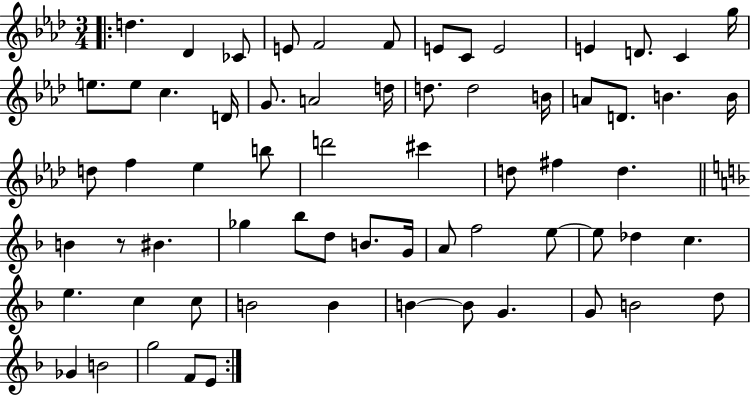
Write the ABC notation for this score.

X:1
T:
M:3/4
L:1/8
K:Ab
|: =d3 _D2 _C | =E F4 F | =E C =E4 | =E2 =D3/2 C2 g/2 |
=e3/2 =e c3 =D/2 | G3/2 =A4 =d/2 | =d3/2 =d4 =B/2 | =A =D3/2 =B3 =B/2 |
=d f2 e2 =b | =d'4 ^c'2 | =d ^f2 =d3 ||
K:F
=B2 z ^B3 | _g2 b d =B3/2 =G/2 | A f4 e- | e _d2 c3 |
e3 c2 c | =B4 =B2 | =B2- =B G3 | G =B4 d |
_G2 =B4 | g4 F E :|